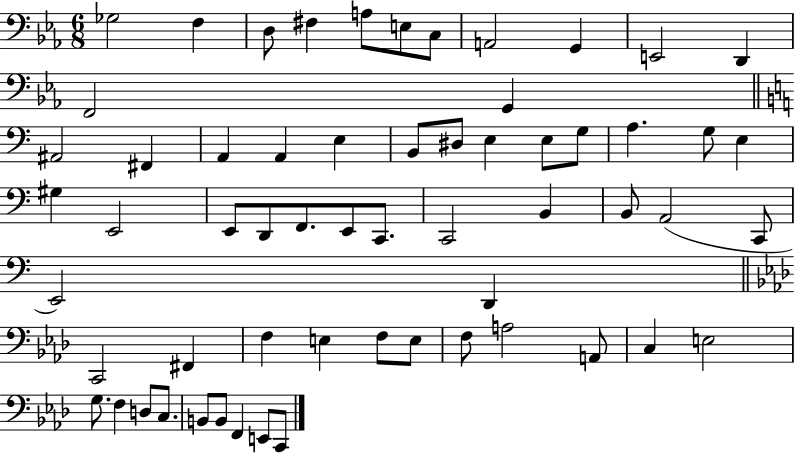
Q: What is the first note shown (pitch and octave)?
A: Gb3